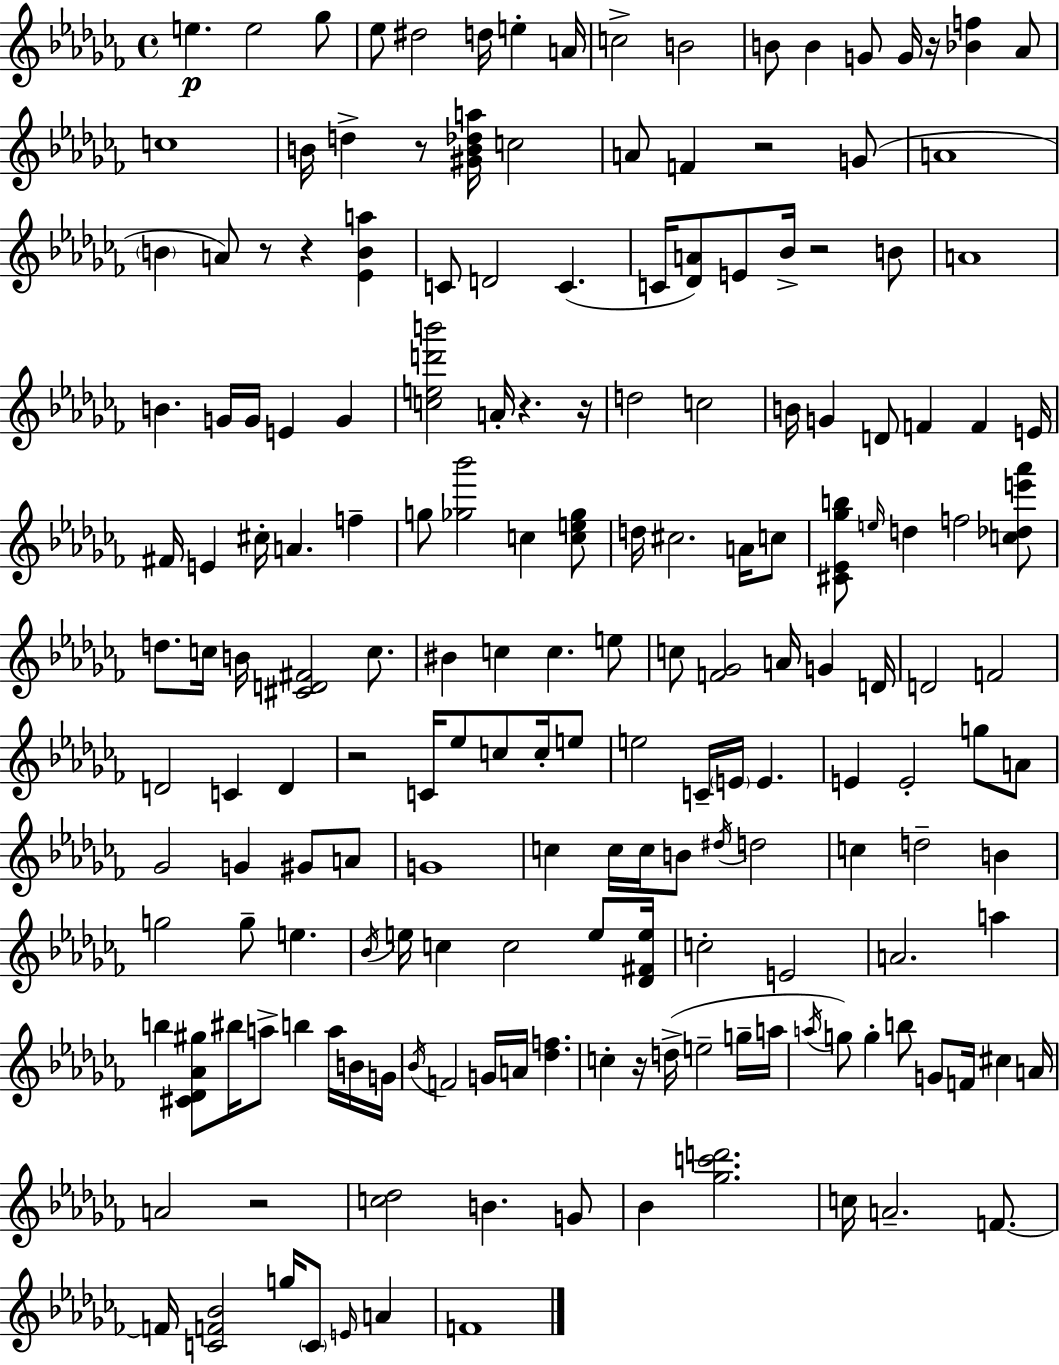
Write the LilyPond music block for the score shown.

{
  \clef treble
  \time 4/4
  \defaultTimeSignature
  \key aes \minor
  e''4.\p e''2 ges''8 | ees''8 dis''2 d''16 e''4-. a'16 | c''2-> b'2 | b'8 b'4 g'8 g'16 r16 <bes' f''>4 aes'8 | \break c''1 | b'16 d''4-> r8 <gis' b' des'' a''>16 c''2 | a'8 f'4 r2 g'8( | a'1 | \break \parenthesize b'4 a'8) r8 r4 <ees' b' a''>4 | c'8 d'2 c'4.( | c'16 <des' a'>8) e'8 bes'16-> r2 b'8 | a'1 | \break b'4. g'16 g'16 e'4 g'4 | <c'' e'' d''' b'''>2 a'16-. r4. r16 | d''2 c''2 | b'16 g'4 d'8 f'4 f'4 e'16 | \break fis'16 e'4 cis''16-. a'4. f''4-- | g''8 <ges'' bes'''>2 c''4 <c'' e'' ges''>8 | d''16 cis''2. a'16 c''8 | <cis' ees' ges'' b''>8 \grace { e''16 } d''4 f''2 <c'' des'' e''' aes'''>8 | \break d''8. c''16 b'16 <cis' d' fis'>2 c''8. | bis'4 c''4 c''4. e''8 | c''8 <f' ges'>2 a'16 g'4 d'16 | d'2 f'2 | \break d'2 c'4 d'4 | r2 c'16 ees''8 c''8 c''16-. e''8 | e''2 c'16-- \parenthesize e'16 e'4. | e'4 e'2-. g''8 a'8 | \break ges'2 g'4 gis'8 a'8 | g'1 | c''4 c''16 c''16 b'8 \acciaccatura { dis''16 } d''2 | c''4 d''2-- b'4 | \break g''2 g''8-- e''4. | \acciaccatura { bes'16 } e''16 c''4 c''2 e''8 <des' fis' e''>16 | c''2-. e'2 | a'2. a''4 | \break b''4 <cis' des' aes' gis''>8 bis''16 a''8-> b''4 a''16 b'16 g'16 | \acciaccatura { bes'16 } f'2 g'16 a'16 <des'' f''>4. | c''4-. r16 d''16->( e''2-- g''16-- a''16 | \acciaccatura { a''16 }) g''8 g''4-. b''8 g'8 f'16 cis''4 a'16 | \break a'2 r2 | <c'' des''>2 b'4. g'8 | bes'4 <ges'' c''' d'''>2. | c''16 a'2.-- f'8.~ | \break f'16 <c' f' bes'>2 g''16 \parenthesize c'8 \grace { e'16 } a'4 | f'1 | \bar "|."
}